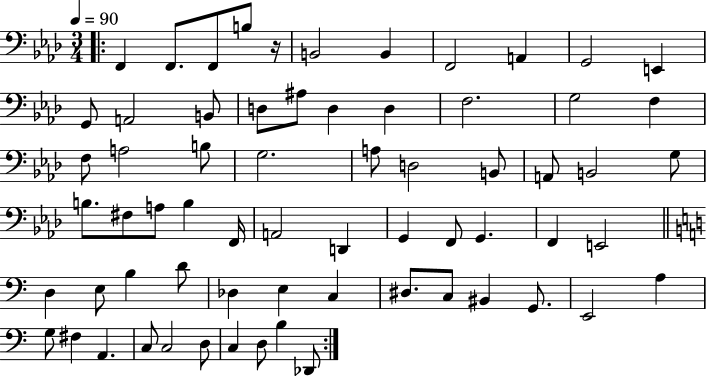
{
  \clef bass
  \numericTimeSignature
  \time 3/4
  \key aes \major
  \tempo 4 = 90
  \repeat volta 2 { \bar ".|:" f,4 f,8. f,8 b8 r16 | b,2 b,4 | f,2 a,4 | g,2 e,4 | \break g,8 a,2 b,8 | d8 ais8 d4 d4 | f2. | g2 f4 | \break f8 a2 b8 | g2. | a8 d2 b,8 | a,8 b,2 g8 | \break b8. fis8 a8 b4 f,16 | a,2 d,4 | g,4 f,8 g,4. | f,4 e,2 | \break \bar "||" \break \key a \minor d4 e8 b4 d'8 | des4 e4 c4 | dis8. c8 bis,4 g,8. | e,2 a4 | \break g8 fis4 a,4. | c8 c2 d8 | c4 d8 b4 des,8 | }
}